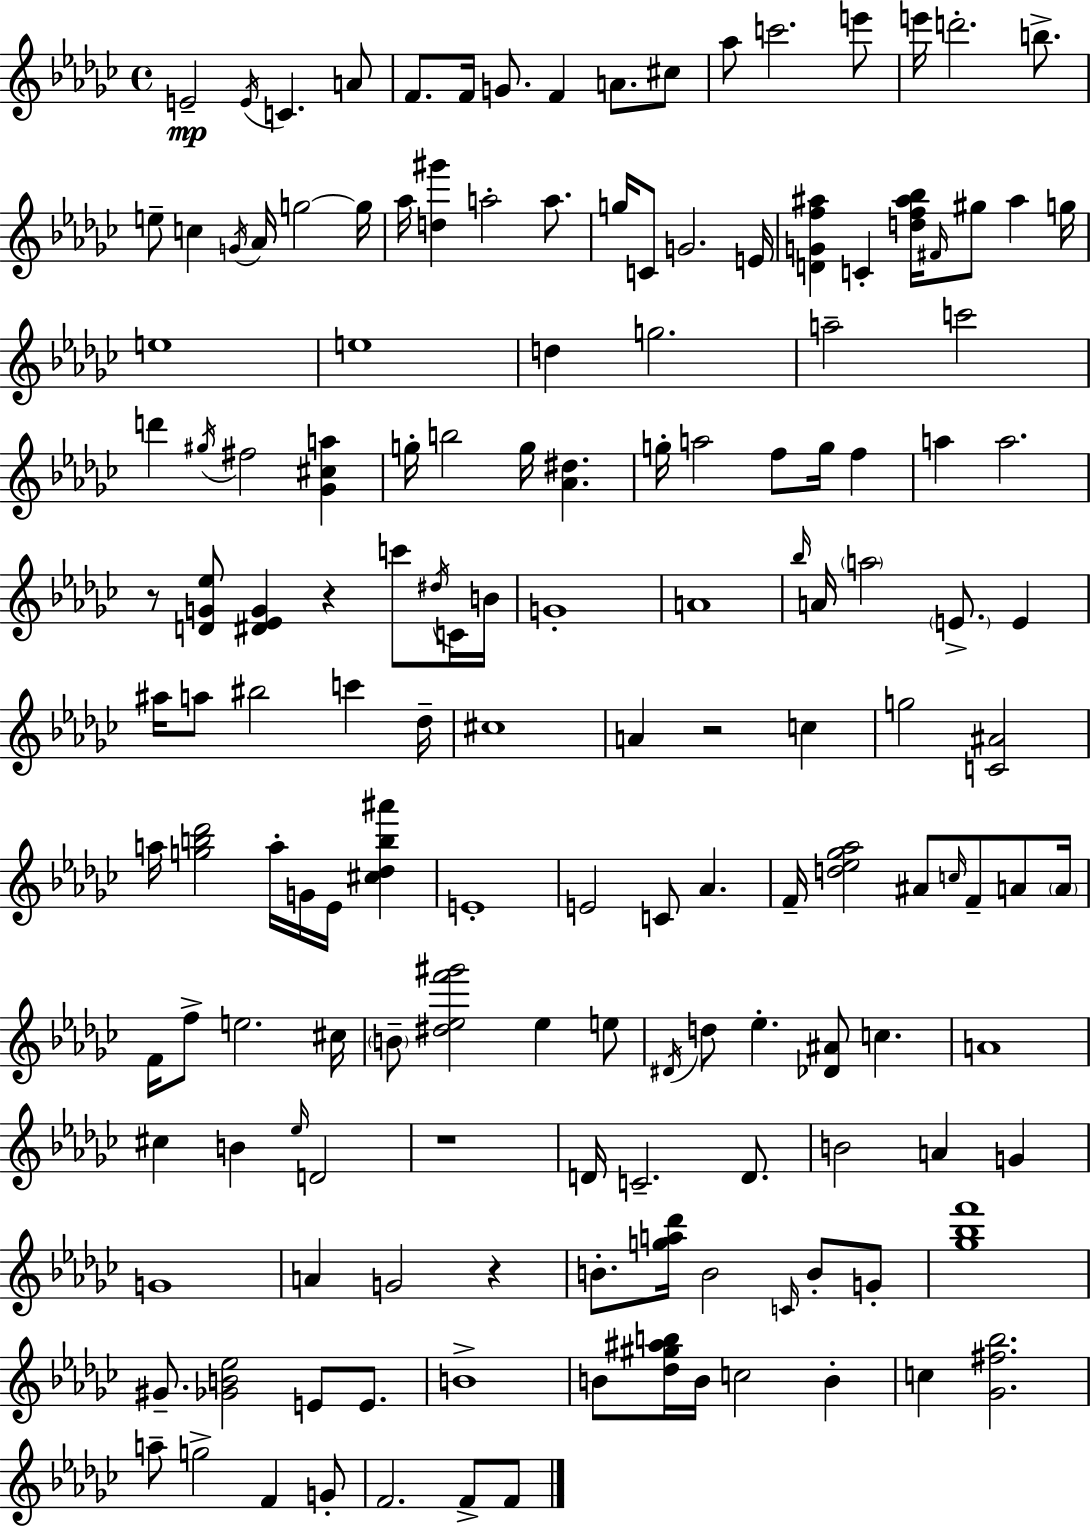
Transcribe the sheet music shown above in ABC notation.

X:1
T:
M:C
L:1/8
K:Ebm
!mp!!tenuto!=E4 {/=E/2} =C3 =A | F3/2 F/2 =G3/2 F2 =A3/2 ^c | a =c'6 =e' | =e'/2 .=d'6 !accent!=b3/2 |
!tenuto!=e =c2 {/=G/2} A/2 =g4- =g/2 | a/2 [=d^g']2 .=a4 =a3/2 | =g/2 =C =G6 =E/2 | [=D=Gf^a]2 .=C2 [=df^ab]/2 {^F/2} ^g ^a2 =g/2 |
=e8 | =e8 | =d2 =g6 | !tenuto!=a4 =c'4 |
=d'2 {/^g/2} ^f4 [_G^c=a]2 | .=g/2 =b4 =g/2 [A^d]3 | .=g/2 =a4 f =g/2 f2 | =a2 =a6 |
z [=D=Ge] [^DE=G]2 z2 =c' {/^d/2} =C/2 =B/2 | .=G8 | =A8 | {b/2} =A/2 =a4 !accent!=E3/2 =E2 |
^a/2 =a ^b4 =c'2 !tenuto!d/2 | ^c8 | =A2 z4 =c2 | =g4 [=C^A]4 |
=a/2 [=g=bd']4 .=a/2 =G/2 E/2 [^cd=b^a']2 | .=E8 | =E4 =C A3 | !tenuto!F/2 [=dega]4 ^A {=c/2} !tenuto!F =A =A/2 |
F/2 !accent!f =e6 ^c/2 | !tenuto!=B [^def'^g']4 e2 =e | {/^D/2} =d .e3 [_D^A] =c3 | =A8 |
^c2 =B2 {e/2} =D4 | z8 | =D/2 !tenuto!=C6 =D3/2 | =B4 =A2 =G2 |
=G8 | =A2 =G4 z2 | .=B3/2 [=g=ad']/2 =B4 {=C/2} .=B .=G | [gbf']8 |
!tenuto!^G3/2 [_G=Be]4 =E =E3/2 | !accent!=B8 | =B [d^g^a=b]/2 =B/2 =c4 .=B2 | =c2 [G^fb]6 |
!tenuto!=a !accent!=g4 F2 .=G | F6 !accent!F F |]